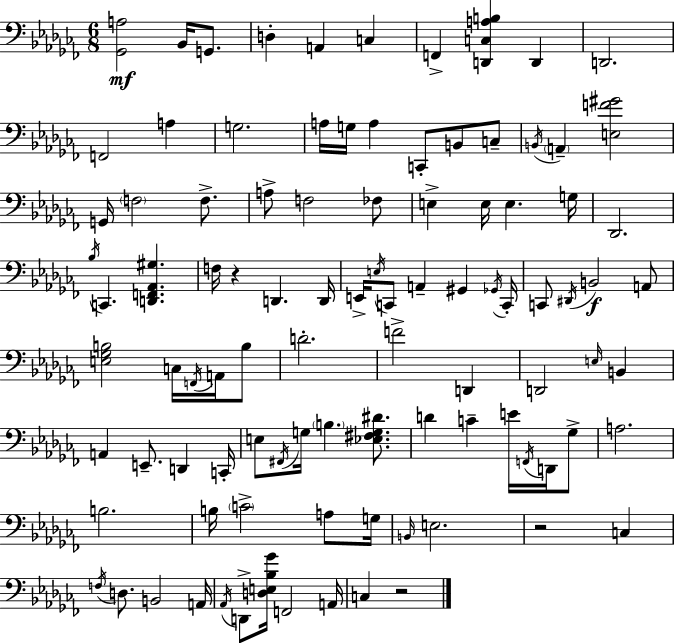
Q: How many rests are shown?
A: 3